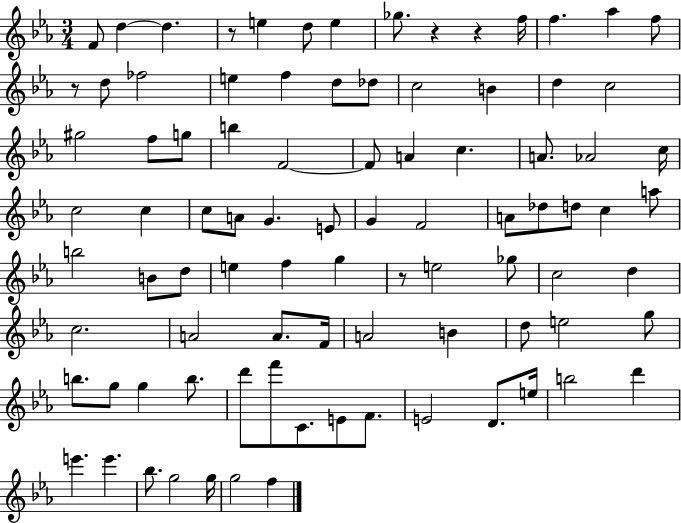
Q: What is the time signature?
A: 3/4